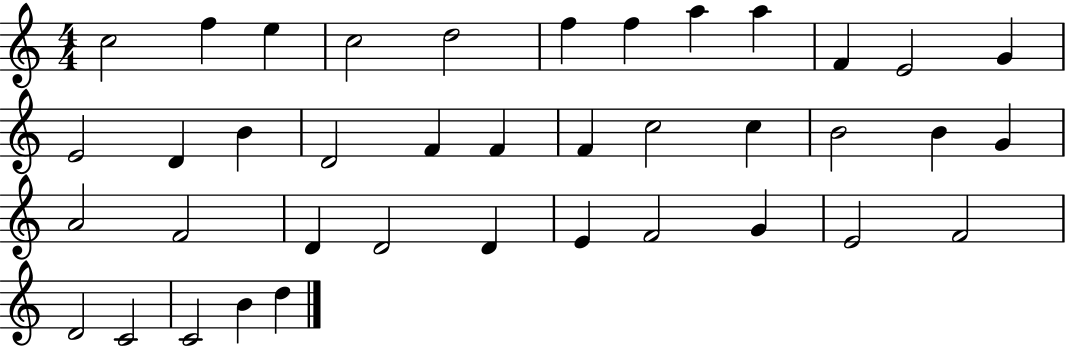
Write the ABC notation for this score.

X:1
T:
M:4/4
L:1/8
K:C
c4 f2 e2 | c4 d4 | f2 f2 a2 a2 | F2 E4 G2 |
E4 D2 B2 | D4 F2 F2 | F2 c4 c2 | B4 B2 G2 |
A4 F4 | D2 D4 D2 | E2 F4 G2 | E4 F4 |
D4 C4 | C4 B2 d2 |]